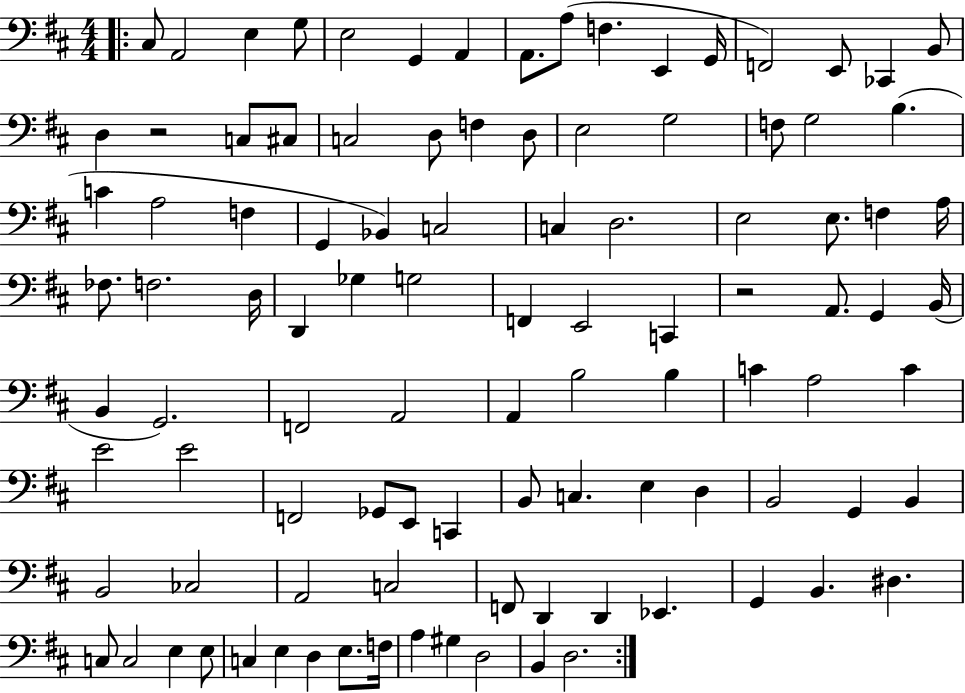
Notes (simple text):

C#3/e A2/h E3/q G3/e E3/h G2/q A2/q A2/e. A3/e F3/q. E2/q G2/s F2/h E2/e Cb2/q B2/e D3/q R/h C3/e C#3/e C3/h D3/e F3/q D3/e E3/h G3/h F3/e G3/h B3/q. C4/q A3/h F3/q G2/q Bb2/q C3/h C3/q D3/h. E3/h E3/e. F3/q A3/s Fb3/e. F3/h. D3/s D2/q Gb3/q G3/h F2/q E2/h C2/q R/h A2/e. G2/q B2/s B2/q G2/h. F2/h A2/h A2/q B3/h B3/q C4/q A3/h C4/q E4/h E4/h F2/h Gb2/e E2/e C2/q B2/e C3/q. E3/q D3/q B2/h G2/q B2/q B2/h Cb3/h A2/h C3/h F2/e D2/q D2/q Eb2/q. G2/q B2/q. D#3/q. C3/e C3/h E3/q E3/e C3/q E3/q D3/q E3/e. F3/s A3/q G#3/q D3/h B2/q D3/h.